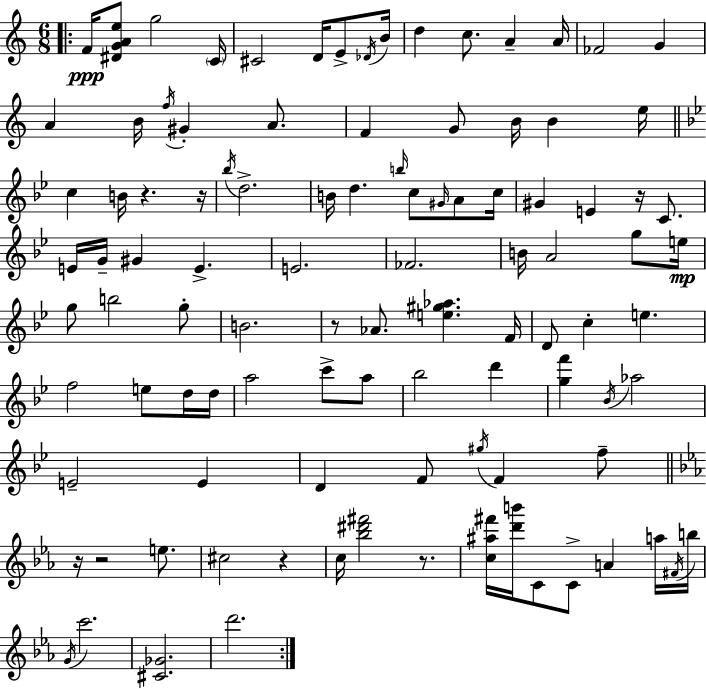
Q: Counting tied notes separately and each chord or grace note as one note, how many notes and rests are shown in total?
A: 102